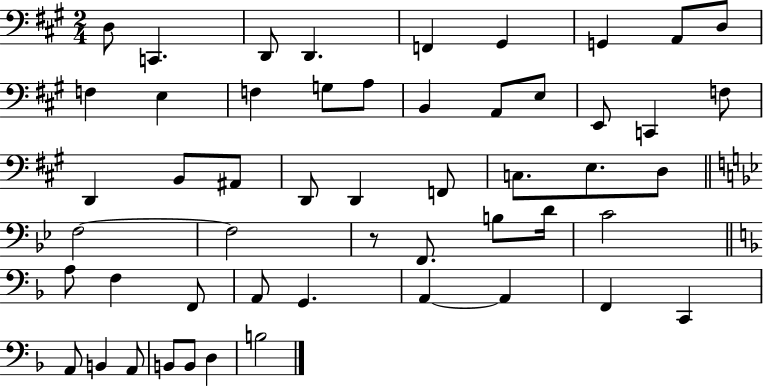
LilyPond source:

{
  \clef bass
  \numericTimeSignature
  \time 2/4
  \key a \major
  d8 c,4. | d,8 d,4. | f,4 gis,4 | g,4 a,8 d8 | \break f4 e4 | f4 g8 a8 | b,4 a,8 e8 | e,8 c,4 f8 | \break d,4 b,8 ais,8 | d,8 d,4 f,8 | c8. e8. d8 | \bar "||" \break \key g \minor f2~ | f2 | r8 f,8. b8 d'16 | c'2 | \break \bar "||" \break \key d \minor a8 f4 f,8 | a,8 g,4. | a,4~ a,4 | f,4 c,4 | \break a,8 b,4 a,8 | b,8 b,8 d4 | b2 | \bar "|."
}